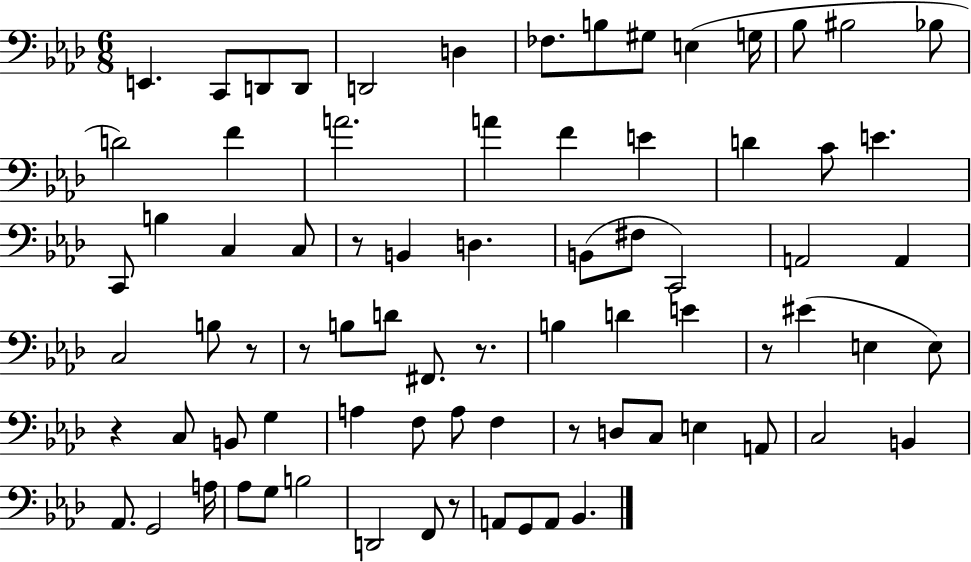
E2/q. C2/e D2/e D2/e D2/h D3/q Fb3/e. B3/e G#3/e E3/q G3/s Bb3/e B#3/h Bb3/e D4/h F4/q A4/h. A4/q F4/q E4/q D4/q C4/e E4/q. C2/e B3/q C3/q C3/e R/e B2/q D3/q. B2/e F#3/e C2/h A2/h A2/q C3/h B3/e R/e R/e B3/e D4/e F#2/e. R/e. B3/q D4/q E4/q R/e E#4/q E3/q E3/e R/q C3/e B2/e G3/q A3/q F3/e A3/e F3/q R/e D3/e C3/e E3/q A2/e C3/h B2/q Ab2/e. G2/h A3/s Ab3/e G3/e B3/h D2/h F2/e R/e A2/e G2/e A2/e Bb2/q.